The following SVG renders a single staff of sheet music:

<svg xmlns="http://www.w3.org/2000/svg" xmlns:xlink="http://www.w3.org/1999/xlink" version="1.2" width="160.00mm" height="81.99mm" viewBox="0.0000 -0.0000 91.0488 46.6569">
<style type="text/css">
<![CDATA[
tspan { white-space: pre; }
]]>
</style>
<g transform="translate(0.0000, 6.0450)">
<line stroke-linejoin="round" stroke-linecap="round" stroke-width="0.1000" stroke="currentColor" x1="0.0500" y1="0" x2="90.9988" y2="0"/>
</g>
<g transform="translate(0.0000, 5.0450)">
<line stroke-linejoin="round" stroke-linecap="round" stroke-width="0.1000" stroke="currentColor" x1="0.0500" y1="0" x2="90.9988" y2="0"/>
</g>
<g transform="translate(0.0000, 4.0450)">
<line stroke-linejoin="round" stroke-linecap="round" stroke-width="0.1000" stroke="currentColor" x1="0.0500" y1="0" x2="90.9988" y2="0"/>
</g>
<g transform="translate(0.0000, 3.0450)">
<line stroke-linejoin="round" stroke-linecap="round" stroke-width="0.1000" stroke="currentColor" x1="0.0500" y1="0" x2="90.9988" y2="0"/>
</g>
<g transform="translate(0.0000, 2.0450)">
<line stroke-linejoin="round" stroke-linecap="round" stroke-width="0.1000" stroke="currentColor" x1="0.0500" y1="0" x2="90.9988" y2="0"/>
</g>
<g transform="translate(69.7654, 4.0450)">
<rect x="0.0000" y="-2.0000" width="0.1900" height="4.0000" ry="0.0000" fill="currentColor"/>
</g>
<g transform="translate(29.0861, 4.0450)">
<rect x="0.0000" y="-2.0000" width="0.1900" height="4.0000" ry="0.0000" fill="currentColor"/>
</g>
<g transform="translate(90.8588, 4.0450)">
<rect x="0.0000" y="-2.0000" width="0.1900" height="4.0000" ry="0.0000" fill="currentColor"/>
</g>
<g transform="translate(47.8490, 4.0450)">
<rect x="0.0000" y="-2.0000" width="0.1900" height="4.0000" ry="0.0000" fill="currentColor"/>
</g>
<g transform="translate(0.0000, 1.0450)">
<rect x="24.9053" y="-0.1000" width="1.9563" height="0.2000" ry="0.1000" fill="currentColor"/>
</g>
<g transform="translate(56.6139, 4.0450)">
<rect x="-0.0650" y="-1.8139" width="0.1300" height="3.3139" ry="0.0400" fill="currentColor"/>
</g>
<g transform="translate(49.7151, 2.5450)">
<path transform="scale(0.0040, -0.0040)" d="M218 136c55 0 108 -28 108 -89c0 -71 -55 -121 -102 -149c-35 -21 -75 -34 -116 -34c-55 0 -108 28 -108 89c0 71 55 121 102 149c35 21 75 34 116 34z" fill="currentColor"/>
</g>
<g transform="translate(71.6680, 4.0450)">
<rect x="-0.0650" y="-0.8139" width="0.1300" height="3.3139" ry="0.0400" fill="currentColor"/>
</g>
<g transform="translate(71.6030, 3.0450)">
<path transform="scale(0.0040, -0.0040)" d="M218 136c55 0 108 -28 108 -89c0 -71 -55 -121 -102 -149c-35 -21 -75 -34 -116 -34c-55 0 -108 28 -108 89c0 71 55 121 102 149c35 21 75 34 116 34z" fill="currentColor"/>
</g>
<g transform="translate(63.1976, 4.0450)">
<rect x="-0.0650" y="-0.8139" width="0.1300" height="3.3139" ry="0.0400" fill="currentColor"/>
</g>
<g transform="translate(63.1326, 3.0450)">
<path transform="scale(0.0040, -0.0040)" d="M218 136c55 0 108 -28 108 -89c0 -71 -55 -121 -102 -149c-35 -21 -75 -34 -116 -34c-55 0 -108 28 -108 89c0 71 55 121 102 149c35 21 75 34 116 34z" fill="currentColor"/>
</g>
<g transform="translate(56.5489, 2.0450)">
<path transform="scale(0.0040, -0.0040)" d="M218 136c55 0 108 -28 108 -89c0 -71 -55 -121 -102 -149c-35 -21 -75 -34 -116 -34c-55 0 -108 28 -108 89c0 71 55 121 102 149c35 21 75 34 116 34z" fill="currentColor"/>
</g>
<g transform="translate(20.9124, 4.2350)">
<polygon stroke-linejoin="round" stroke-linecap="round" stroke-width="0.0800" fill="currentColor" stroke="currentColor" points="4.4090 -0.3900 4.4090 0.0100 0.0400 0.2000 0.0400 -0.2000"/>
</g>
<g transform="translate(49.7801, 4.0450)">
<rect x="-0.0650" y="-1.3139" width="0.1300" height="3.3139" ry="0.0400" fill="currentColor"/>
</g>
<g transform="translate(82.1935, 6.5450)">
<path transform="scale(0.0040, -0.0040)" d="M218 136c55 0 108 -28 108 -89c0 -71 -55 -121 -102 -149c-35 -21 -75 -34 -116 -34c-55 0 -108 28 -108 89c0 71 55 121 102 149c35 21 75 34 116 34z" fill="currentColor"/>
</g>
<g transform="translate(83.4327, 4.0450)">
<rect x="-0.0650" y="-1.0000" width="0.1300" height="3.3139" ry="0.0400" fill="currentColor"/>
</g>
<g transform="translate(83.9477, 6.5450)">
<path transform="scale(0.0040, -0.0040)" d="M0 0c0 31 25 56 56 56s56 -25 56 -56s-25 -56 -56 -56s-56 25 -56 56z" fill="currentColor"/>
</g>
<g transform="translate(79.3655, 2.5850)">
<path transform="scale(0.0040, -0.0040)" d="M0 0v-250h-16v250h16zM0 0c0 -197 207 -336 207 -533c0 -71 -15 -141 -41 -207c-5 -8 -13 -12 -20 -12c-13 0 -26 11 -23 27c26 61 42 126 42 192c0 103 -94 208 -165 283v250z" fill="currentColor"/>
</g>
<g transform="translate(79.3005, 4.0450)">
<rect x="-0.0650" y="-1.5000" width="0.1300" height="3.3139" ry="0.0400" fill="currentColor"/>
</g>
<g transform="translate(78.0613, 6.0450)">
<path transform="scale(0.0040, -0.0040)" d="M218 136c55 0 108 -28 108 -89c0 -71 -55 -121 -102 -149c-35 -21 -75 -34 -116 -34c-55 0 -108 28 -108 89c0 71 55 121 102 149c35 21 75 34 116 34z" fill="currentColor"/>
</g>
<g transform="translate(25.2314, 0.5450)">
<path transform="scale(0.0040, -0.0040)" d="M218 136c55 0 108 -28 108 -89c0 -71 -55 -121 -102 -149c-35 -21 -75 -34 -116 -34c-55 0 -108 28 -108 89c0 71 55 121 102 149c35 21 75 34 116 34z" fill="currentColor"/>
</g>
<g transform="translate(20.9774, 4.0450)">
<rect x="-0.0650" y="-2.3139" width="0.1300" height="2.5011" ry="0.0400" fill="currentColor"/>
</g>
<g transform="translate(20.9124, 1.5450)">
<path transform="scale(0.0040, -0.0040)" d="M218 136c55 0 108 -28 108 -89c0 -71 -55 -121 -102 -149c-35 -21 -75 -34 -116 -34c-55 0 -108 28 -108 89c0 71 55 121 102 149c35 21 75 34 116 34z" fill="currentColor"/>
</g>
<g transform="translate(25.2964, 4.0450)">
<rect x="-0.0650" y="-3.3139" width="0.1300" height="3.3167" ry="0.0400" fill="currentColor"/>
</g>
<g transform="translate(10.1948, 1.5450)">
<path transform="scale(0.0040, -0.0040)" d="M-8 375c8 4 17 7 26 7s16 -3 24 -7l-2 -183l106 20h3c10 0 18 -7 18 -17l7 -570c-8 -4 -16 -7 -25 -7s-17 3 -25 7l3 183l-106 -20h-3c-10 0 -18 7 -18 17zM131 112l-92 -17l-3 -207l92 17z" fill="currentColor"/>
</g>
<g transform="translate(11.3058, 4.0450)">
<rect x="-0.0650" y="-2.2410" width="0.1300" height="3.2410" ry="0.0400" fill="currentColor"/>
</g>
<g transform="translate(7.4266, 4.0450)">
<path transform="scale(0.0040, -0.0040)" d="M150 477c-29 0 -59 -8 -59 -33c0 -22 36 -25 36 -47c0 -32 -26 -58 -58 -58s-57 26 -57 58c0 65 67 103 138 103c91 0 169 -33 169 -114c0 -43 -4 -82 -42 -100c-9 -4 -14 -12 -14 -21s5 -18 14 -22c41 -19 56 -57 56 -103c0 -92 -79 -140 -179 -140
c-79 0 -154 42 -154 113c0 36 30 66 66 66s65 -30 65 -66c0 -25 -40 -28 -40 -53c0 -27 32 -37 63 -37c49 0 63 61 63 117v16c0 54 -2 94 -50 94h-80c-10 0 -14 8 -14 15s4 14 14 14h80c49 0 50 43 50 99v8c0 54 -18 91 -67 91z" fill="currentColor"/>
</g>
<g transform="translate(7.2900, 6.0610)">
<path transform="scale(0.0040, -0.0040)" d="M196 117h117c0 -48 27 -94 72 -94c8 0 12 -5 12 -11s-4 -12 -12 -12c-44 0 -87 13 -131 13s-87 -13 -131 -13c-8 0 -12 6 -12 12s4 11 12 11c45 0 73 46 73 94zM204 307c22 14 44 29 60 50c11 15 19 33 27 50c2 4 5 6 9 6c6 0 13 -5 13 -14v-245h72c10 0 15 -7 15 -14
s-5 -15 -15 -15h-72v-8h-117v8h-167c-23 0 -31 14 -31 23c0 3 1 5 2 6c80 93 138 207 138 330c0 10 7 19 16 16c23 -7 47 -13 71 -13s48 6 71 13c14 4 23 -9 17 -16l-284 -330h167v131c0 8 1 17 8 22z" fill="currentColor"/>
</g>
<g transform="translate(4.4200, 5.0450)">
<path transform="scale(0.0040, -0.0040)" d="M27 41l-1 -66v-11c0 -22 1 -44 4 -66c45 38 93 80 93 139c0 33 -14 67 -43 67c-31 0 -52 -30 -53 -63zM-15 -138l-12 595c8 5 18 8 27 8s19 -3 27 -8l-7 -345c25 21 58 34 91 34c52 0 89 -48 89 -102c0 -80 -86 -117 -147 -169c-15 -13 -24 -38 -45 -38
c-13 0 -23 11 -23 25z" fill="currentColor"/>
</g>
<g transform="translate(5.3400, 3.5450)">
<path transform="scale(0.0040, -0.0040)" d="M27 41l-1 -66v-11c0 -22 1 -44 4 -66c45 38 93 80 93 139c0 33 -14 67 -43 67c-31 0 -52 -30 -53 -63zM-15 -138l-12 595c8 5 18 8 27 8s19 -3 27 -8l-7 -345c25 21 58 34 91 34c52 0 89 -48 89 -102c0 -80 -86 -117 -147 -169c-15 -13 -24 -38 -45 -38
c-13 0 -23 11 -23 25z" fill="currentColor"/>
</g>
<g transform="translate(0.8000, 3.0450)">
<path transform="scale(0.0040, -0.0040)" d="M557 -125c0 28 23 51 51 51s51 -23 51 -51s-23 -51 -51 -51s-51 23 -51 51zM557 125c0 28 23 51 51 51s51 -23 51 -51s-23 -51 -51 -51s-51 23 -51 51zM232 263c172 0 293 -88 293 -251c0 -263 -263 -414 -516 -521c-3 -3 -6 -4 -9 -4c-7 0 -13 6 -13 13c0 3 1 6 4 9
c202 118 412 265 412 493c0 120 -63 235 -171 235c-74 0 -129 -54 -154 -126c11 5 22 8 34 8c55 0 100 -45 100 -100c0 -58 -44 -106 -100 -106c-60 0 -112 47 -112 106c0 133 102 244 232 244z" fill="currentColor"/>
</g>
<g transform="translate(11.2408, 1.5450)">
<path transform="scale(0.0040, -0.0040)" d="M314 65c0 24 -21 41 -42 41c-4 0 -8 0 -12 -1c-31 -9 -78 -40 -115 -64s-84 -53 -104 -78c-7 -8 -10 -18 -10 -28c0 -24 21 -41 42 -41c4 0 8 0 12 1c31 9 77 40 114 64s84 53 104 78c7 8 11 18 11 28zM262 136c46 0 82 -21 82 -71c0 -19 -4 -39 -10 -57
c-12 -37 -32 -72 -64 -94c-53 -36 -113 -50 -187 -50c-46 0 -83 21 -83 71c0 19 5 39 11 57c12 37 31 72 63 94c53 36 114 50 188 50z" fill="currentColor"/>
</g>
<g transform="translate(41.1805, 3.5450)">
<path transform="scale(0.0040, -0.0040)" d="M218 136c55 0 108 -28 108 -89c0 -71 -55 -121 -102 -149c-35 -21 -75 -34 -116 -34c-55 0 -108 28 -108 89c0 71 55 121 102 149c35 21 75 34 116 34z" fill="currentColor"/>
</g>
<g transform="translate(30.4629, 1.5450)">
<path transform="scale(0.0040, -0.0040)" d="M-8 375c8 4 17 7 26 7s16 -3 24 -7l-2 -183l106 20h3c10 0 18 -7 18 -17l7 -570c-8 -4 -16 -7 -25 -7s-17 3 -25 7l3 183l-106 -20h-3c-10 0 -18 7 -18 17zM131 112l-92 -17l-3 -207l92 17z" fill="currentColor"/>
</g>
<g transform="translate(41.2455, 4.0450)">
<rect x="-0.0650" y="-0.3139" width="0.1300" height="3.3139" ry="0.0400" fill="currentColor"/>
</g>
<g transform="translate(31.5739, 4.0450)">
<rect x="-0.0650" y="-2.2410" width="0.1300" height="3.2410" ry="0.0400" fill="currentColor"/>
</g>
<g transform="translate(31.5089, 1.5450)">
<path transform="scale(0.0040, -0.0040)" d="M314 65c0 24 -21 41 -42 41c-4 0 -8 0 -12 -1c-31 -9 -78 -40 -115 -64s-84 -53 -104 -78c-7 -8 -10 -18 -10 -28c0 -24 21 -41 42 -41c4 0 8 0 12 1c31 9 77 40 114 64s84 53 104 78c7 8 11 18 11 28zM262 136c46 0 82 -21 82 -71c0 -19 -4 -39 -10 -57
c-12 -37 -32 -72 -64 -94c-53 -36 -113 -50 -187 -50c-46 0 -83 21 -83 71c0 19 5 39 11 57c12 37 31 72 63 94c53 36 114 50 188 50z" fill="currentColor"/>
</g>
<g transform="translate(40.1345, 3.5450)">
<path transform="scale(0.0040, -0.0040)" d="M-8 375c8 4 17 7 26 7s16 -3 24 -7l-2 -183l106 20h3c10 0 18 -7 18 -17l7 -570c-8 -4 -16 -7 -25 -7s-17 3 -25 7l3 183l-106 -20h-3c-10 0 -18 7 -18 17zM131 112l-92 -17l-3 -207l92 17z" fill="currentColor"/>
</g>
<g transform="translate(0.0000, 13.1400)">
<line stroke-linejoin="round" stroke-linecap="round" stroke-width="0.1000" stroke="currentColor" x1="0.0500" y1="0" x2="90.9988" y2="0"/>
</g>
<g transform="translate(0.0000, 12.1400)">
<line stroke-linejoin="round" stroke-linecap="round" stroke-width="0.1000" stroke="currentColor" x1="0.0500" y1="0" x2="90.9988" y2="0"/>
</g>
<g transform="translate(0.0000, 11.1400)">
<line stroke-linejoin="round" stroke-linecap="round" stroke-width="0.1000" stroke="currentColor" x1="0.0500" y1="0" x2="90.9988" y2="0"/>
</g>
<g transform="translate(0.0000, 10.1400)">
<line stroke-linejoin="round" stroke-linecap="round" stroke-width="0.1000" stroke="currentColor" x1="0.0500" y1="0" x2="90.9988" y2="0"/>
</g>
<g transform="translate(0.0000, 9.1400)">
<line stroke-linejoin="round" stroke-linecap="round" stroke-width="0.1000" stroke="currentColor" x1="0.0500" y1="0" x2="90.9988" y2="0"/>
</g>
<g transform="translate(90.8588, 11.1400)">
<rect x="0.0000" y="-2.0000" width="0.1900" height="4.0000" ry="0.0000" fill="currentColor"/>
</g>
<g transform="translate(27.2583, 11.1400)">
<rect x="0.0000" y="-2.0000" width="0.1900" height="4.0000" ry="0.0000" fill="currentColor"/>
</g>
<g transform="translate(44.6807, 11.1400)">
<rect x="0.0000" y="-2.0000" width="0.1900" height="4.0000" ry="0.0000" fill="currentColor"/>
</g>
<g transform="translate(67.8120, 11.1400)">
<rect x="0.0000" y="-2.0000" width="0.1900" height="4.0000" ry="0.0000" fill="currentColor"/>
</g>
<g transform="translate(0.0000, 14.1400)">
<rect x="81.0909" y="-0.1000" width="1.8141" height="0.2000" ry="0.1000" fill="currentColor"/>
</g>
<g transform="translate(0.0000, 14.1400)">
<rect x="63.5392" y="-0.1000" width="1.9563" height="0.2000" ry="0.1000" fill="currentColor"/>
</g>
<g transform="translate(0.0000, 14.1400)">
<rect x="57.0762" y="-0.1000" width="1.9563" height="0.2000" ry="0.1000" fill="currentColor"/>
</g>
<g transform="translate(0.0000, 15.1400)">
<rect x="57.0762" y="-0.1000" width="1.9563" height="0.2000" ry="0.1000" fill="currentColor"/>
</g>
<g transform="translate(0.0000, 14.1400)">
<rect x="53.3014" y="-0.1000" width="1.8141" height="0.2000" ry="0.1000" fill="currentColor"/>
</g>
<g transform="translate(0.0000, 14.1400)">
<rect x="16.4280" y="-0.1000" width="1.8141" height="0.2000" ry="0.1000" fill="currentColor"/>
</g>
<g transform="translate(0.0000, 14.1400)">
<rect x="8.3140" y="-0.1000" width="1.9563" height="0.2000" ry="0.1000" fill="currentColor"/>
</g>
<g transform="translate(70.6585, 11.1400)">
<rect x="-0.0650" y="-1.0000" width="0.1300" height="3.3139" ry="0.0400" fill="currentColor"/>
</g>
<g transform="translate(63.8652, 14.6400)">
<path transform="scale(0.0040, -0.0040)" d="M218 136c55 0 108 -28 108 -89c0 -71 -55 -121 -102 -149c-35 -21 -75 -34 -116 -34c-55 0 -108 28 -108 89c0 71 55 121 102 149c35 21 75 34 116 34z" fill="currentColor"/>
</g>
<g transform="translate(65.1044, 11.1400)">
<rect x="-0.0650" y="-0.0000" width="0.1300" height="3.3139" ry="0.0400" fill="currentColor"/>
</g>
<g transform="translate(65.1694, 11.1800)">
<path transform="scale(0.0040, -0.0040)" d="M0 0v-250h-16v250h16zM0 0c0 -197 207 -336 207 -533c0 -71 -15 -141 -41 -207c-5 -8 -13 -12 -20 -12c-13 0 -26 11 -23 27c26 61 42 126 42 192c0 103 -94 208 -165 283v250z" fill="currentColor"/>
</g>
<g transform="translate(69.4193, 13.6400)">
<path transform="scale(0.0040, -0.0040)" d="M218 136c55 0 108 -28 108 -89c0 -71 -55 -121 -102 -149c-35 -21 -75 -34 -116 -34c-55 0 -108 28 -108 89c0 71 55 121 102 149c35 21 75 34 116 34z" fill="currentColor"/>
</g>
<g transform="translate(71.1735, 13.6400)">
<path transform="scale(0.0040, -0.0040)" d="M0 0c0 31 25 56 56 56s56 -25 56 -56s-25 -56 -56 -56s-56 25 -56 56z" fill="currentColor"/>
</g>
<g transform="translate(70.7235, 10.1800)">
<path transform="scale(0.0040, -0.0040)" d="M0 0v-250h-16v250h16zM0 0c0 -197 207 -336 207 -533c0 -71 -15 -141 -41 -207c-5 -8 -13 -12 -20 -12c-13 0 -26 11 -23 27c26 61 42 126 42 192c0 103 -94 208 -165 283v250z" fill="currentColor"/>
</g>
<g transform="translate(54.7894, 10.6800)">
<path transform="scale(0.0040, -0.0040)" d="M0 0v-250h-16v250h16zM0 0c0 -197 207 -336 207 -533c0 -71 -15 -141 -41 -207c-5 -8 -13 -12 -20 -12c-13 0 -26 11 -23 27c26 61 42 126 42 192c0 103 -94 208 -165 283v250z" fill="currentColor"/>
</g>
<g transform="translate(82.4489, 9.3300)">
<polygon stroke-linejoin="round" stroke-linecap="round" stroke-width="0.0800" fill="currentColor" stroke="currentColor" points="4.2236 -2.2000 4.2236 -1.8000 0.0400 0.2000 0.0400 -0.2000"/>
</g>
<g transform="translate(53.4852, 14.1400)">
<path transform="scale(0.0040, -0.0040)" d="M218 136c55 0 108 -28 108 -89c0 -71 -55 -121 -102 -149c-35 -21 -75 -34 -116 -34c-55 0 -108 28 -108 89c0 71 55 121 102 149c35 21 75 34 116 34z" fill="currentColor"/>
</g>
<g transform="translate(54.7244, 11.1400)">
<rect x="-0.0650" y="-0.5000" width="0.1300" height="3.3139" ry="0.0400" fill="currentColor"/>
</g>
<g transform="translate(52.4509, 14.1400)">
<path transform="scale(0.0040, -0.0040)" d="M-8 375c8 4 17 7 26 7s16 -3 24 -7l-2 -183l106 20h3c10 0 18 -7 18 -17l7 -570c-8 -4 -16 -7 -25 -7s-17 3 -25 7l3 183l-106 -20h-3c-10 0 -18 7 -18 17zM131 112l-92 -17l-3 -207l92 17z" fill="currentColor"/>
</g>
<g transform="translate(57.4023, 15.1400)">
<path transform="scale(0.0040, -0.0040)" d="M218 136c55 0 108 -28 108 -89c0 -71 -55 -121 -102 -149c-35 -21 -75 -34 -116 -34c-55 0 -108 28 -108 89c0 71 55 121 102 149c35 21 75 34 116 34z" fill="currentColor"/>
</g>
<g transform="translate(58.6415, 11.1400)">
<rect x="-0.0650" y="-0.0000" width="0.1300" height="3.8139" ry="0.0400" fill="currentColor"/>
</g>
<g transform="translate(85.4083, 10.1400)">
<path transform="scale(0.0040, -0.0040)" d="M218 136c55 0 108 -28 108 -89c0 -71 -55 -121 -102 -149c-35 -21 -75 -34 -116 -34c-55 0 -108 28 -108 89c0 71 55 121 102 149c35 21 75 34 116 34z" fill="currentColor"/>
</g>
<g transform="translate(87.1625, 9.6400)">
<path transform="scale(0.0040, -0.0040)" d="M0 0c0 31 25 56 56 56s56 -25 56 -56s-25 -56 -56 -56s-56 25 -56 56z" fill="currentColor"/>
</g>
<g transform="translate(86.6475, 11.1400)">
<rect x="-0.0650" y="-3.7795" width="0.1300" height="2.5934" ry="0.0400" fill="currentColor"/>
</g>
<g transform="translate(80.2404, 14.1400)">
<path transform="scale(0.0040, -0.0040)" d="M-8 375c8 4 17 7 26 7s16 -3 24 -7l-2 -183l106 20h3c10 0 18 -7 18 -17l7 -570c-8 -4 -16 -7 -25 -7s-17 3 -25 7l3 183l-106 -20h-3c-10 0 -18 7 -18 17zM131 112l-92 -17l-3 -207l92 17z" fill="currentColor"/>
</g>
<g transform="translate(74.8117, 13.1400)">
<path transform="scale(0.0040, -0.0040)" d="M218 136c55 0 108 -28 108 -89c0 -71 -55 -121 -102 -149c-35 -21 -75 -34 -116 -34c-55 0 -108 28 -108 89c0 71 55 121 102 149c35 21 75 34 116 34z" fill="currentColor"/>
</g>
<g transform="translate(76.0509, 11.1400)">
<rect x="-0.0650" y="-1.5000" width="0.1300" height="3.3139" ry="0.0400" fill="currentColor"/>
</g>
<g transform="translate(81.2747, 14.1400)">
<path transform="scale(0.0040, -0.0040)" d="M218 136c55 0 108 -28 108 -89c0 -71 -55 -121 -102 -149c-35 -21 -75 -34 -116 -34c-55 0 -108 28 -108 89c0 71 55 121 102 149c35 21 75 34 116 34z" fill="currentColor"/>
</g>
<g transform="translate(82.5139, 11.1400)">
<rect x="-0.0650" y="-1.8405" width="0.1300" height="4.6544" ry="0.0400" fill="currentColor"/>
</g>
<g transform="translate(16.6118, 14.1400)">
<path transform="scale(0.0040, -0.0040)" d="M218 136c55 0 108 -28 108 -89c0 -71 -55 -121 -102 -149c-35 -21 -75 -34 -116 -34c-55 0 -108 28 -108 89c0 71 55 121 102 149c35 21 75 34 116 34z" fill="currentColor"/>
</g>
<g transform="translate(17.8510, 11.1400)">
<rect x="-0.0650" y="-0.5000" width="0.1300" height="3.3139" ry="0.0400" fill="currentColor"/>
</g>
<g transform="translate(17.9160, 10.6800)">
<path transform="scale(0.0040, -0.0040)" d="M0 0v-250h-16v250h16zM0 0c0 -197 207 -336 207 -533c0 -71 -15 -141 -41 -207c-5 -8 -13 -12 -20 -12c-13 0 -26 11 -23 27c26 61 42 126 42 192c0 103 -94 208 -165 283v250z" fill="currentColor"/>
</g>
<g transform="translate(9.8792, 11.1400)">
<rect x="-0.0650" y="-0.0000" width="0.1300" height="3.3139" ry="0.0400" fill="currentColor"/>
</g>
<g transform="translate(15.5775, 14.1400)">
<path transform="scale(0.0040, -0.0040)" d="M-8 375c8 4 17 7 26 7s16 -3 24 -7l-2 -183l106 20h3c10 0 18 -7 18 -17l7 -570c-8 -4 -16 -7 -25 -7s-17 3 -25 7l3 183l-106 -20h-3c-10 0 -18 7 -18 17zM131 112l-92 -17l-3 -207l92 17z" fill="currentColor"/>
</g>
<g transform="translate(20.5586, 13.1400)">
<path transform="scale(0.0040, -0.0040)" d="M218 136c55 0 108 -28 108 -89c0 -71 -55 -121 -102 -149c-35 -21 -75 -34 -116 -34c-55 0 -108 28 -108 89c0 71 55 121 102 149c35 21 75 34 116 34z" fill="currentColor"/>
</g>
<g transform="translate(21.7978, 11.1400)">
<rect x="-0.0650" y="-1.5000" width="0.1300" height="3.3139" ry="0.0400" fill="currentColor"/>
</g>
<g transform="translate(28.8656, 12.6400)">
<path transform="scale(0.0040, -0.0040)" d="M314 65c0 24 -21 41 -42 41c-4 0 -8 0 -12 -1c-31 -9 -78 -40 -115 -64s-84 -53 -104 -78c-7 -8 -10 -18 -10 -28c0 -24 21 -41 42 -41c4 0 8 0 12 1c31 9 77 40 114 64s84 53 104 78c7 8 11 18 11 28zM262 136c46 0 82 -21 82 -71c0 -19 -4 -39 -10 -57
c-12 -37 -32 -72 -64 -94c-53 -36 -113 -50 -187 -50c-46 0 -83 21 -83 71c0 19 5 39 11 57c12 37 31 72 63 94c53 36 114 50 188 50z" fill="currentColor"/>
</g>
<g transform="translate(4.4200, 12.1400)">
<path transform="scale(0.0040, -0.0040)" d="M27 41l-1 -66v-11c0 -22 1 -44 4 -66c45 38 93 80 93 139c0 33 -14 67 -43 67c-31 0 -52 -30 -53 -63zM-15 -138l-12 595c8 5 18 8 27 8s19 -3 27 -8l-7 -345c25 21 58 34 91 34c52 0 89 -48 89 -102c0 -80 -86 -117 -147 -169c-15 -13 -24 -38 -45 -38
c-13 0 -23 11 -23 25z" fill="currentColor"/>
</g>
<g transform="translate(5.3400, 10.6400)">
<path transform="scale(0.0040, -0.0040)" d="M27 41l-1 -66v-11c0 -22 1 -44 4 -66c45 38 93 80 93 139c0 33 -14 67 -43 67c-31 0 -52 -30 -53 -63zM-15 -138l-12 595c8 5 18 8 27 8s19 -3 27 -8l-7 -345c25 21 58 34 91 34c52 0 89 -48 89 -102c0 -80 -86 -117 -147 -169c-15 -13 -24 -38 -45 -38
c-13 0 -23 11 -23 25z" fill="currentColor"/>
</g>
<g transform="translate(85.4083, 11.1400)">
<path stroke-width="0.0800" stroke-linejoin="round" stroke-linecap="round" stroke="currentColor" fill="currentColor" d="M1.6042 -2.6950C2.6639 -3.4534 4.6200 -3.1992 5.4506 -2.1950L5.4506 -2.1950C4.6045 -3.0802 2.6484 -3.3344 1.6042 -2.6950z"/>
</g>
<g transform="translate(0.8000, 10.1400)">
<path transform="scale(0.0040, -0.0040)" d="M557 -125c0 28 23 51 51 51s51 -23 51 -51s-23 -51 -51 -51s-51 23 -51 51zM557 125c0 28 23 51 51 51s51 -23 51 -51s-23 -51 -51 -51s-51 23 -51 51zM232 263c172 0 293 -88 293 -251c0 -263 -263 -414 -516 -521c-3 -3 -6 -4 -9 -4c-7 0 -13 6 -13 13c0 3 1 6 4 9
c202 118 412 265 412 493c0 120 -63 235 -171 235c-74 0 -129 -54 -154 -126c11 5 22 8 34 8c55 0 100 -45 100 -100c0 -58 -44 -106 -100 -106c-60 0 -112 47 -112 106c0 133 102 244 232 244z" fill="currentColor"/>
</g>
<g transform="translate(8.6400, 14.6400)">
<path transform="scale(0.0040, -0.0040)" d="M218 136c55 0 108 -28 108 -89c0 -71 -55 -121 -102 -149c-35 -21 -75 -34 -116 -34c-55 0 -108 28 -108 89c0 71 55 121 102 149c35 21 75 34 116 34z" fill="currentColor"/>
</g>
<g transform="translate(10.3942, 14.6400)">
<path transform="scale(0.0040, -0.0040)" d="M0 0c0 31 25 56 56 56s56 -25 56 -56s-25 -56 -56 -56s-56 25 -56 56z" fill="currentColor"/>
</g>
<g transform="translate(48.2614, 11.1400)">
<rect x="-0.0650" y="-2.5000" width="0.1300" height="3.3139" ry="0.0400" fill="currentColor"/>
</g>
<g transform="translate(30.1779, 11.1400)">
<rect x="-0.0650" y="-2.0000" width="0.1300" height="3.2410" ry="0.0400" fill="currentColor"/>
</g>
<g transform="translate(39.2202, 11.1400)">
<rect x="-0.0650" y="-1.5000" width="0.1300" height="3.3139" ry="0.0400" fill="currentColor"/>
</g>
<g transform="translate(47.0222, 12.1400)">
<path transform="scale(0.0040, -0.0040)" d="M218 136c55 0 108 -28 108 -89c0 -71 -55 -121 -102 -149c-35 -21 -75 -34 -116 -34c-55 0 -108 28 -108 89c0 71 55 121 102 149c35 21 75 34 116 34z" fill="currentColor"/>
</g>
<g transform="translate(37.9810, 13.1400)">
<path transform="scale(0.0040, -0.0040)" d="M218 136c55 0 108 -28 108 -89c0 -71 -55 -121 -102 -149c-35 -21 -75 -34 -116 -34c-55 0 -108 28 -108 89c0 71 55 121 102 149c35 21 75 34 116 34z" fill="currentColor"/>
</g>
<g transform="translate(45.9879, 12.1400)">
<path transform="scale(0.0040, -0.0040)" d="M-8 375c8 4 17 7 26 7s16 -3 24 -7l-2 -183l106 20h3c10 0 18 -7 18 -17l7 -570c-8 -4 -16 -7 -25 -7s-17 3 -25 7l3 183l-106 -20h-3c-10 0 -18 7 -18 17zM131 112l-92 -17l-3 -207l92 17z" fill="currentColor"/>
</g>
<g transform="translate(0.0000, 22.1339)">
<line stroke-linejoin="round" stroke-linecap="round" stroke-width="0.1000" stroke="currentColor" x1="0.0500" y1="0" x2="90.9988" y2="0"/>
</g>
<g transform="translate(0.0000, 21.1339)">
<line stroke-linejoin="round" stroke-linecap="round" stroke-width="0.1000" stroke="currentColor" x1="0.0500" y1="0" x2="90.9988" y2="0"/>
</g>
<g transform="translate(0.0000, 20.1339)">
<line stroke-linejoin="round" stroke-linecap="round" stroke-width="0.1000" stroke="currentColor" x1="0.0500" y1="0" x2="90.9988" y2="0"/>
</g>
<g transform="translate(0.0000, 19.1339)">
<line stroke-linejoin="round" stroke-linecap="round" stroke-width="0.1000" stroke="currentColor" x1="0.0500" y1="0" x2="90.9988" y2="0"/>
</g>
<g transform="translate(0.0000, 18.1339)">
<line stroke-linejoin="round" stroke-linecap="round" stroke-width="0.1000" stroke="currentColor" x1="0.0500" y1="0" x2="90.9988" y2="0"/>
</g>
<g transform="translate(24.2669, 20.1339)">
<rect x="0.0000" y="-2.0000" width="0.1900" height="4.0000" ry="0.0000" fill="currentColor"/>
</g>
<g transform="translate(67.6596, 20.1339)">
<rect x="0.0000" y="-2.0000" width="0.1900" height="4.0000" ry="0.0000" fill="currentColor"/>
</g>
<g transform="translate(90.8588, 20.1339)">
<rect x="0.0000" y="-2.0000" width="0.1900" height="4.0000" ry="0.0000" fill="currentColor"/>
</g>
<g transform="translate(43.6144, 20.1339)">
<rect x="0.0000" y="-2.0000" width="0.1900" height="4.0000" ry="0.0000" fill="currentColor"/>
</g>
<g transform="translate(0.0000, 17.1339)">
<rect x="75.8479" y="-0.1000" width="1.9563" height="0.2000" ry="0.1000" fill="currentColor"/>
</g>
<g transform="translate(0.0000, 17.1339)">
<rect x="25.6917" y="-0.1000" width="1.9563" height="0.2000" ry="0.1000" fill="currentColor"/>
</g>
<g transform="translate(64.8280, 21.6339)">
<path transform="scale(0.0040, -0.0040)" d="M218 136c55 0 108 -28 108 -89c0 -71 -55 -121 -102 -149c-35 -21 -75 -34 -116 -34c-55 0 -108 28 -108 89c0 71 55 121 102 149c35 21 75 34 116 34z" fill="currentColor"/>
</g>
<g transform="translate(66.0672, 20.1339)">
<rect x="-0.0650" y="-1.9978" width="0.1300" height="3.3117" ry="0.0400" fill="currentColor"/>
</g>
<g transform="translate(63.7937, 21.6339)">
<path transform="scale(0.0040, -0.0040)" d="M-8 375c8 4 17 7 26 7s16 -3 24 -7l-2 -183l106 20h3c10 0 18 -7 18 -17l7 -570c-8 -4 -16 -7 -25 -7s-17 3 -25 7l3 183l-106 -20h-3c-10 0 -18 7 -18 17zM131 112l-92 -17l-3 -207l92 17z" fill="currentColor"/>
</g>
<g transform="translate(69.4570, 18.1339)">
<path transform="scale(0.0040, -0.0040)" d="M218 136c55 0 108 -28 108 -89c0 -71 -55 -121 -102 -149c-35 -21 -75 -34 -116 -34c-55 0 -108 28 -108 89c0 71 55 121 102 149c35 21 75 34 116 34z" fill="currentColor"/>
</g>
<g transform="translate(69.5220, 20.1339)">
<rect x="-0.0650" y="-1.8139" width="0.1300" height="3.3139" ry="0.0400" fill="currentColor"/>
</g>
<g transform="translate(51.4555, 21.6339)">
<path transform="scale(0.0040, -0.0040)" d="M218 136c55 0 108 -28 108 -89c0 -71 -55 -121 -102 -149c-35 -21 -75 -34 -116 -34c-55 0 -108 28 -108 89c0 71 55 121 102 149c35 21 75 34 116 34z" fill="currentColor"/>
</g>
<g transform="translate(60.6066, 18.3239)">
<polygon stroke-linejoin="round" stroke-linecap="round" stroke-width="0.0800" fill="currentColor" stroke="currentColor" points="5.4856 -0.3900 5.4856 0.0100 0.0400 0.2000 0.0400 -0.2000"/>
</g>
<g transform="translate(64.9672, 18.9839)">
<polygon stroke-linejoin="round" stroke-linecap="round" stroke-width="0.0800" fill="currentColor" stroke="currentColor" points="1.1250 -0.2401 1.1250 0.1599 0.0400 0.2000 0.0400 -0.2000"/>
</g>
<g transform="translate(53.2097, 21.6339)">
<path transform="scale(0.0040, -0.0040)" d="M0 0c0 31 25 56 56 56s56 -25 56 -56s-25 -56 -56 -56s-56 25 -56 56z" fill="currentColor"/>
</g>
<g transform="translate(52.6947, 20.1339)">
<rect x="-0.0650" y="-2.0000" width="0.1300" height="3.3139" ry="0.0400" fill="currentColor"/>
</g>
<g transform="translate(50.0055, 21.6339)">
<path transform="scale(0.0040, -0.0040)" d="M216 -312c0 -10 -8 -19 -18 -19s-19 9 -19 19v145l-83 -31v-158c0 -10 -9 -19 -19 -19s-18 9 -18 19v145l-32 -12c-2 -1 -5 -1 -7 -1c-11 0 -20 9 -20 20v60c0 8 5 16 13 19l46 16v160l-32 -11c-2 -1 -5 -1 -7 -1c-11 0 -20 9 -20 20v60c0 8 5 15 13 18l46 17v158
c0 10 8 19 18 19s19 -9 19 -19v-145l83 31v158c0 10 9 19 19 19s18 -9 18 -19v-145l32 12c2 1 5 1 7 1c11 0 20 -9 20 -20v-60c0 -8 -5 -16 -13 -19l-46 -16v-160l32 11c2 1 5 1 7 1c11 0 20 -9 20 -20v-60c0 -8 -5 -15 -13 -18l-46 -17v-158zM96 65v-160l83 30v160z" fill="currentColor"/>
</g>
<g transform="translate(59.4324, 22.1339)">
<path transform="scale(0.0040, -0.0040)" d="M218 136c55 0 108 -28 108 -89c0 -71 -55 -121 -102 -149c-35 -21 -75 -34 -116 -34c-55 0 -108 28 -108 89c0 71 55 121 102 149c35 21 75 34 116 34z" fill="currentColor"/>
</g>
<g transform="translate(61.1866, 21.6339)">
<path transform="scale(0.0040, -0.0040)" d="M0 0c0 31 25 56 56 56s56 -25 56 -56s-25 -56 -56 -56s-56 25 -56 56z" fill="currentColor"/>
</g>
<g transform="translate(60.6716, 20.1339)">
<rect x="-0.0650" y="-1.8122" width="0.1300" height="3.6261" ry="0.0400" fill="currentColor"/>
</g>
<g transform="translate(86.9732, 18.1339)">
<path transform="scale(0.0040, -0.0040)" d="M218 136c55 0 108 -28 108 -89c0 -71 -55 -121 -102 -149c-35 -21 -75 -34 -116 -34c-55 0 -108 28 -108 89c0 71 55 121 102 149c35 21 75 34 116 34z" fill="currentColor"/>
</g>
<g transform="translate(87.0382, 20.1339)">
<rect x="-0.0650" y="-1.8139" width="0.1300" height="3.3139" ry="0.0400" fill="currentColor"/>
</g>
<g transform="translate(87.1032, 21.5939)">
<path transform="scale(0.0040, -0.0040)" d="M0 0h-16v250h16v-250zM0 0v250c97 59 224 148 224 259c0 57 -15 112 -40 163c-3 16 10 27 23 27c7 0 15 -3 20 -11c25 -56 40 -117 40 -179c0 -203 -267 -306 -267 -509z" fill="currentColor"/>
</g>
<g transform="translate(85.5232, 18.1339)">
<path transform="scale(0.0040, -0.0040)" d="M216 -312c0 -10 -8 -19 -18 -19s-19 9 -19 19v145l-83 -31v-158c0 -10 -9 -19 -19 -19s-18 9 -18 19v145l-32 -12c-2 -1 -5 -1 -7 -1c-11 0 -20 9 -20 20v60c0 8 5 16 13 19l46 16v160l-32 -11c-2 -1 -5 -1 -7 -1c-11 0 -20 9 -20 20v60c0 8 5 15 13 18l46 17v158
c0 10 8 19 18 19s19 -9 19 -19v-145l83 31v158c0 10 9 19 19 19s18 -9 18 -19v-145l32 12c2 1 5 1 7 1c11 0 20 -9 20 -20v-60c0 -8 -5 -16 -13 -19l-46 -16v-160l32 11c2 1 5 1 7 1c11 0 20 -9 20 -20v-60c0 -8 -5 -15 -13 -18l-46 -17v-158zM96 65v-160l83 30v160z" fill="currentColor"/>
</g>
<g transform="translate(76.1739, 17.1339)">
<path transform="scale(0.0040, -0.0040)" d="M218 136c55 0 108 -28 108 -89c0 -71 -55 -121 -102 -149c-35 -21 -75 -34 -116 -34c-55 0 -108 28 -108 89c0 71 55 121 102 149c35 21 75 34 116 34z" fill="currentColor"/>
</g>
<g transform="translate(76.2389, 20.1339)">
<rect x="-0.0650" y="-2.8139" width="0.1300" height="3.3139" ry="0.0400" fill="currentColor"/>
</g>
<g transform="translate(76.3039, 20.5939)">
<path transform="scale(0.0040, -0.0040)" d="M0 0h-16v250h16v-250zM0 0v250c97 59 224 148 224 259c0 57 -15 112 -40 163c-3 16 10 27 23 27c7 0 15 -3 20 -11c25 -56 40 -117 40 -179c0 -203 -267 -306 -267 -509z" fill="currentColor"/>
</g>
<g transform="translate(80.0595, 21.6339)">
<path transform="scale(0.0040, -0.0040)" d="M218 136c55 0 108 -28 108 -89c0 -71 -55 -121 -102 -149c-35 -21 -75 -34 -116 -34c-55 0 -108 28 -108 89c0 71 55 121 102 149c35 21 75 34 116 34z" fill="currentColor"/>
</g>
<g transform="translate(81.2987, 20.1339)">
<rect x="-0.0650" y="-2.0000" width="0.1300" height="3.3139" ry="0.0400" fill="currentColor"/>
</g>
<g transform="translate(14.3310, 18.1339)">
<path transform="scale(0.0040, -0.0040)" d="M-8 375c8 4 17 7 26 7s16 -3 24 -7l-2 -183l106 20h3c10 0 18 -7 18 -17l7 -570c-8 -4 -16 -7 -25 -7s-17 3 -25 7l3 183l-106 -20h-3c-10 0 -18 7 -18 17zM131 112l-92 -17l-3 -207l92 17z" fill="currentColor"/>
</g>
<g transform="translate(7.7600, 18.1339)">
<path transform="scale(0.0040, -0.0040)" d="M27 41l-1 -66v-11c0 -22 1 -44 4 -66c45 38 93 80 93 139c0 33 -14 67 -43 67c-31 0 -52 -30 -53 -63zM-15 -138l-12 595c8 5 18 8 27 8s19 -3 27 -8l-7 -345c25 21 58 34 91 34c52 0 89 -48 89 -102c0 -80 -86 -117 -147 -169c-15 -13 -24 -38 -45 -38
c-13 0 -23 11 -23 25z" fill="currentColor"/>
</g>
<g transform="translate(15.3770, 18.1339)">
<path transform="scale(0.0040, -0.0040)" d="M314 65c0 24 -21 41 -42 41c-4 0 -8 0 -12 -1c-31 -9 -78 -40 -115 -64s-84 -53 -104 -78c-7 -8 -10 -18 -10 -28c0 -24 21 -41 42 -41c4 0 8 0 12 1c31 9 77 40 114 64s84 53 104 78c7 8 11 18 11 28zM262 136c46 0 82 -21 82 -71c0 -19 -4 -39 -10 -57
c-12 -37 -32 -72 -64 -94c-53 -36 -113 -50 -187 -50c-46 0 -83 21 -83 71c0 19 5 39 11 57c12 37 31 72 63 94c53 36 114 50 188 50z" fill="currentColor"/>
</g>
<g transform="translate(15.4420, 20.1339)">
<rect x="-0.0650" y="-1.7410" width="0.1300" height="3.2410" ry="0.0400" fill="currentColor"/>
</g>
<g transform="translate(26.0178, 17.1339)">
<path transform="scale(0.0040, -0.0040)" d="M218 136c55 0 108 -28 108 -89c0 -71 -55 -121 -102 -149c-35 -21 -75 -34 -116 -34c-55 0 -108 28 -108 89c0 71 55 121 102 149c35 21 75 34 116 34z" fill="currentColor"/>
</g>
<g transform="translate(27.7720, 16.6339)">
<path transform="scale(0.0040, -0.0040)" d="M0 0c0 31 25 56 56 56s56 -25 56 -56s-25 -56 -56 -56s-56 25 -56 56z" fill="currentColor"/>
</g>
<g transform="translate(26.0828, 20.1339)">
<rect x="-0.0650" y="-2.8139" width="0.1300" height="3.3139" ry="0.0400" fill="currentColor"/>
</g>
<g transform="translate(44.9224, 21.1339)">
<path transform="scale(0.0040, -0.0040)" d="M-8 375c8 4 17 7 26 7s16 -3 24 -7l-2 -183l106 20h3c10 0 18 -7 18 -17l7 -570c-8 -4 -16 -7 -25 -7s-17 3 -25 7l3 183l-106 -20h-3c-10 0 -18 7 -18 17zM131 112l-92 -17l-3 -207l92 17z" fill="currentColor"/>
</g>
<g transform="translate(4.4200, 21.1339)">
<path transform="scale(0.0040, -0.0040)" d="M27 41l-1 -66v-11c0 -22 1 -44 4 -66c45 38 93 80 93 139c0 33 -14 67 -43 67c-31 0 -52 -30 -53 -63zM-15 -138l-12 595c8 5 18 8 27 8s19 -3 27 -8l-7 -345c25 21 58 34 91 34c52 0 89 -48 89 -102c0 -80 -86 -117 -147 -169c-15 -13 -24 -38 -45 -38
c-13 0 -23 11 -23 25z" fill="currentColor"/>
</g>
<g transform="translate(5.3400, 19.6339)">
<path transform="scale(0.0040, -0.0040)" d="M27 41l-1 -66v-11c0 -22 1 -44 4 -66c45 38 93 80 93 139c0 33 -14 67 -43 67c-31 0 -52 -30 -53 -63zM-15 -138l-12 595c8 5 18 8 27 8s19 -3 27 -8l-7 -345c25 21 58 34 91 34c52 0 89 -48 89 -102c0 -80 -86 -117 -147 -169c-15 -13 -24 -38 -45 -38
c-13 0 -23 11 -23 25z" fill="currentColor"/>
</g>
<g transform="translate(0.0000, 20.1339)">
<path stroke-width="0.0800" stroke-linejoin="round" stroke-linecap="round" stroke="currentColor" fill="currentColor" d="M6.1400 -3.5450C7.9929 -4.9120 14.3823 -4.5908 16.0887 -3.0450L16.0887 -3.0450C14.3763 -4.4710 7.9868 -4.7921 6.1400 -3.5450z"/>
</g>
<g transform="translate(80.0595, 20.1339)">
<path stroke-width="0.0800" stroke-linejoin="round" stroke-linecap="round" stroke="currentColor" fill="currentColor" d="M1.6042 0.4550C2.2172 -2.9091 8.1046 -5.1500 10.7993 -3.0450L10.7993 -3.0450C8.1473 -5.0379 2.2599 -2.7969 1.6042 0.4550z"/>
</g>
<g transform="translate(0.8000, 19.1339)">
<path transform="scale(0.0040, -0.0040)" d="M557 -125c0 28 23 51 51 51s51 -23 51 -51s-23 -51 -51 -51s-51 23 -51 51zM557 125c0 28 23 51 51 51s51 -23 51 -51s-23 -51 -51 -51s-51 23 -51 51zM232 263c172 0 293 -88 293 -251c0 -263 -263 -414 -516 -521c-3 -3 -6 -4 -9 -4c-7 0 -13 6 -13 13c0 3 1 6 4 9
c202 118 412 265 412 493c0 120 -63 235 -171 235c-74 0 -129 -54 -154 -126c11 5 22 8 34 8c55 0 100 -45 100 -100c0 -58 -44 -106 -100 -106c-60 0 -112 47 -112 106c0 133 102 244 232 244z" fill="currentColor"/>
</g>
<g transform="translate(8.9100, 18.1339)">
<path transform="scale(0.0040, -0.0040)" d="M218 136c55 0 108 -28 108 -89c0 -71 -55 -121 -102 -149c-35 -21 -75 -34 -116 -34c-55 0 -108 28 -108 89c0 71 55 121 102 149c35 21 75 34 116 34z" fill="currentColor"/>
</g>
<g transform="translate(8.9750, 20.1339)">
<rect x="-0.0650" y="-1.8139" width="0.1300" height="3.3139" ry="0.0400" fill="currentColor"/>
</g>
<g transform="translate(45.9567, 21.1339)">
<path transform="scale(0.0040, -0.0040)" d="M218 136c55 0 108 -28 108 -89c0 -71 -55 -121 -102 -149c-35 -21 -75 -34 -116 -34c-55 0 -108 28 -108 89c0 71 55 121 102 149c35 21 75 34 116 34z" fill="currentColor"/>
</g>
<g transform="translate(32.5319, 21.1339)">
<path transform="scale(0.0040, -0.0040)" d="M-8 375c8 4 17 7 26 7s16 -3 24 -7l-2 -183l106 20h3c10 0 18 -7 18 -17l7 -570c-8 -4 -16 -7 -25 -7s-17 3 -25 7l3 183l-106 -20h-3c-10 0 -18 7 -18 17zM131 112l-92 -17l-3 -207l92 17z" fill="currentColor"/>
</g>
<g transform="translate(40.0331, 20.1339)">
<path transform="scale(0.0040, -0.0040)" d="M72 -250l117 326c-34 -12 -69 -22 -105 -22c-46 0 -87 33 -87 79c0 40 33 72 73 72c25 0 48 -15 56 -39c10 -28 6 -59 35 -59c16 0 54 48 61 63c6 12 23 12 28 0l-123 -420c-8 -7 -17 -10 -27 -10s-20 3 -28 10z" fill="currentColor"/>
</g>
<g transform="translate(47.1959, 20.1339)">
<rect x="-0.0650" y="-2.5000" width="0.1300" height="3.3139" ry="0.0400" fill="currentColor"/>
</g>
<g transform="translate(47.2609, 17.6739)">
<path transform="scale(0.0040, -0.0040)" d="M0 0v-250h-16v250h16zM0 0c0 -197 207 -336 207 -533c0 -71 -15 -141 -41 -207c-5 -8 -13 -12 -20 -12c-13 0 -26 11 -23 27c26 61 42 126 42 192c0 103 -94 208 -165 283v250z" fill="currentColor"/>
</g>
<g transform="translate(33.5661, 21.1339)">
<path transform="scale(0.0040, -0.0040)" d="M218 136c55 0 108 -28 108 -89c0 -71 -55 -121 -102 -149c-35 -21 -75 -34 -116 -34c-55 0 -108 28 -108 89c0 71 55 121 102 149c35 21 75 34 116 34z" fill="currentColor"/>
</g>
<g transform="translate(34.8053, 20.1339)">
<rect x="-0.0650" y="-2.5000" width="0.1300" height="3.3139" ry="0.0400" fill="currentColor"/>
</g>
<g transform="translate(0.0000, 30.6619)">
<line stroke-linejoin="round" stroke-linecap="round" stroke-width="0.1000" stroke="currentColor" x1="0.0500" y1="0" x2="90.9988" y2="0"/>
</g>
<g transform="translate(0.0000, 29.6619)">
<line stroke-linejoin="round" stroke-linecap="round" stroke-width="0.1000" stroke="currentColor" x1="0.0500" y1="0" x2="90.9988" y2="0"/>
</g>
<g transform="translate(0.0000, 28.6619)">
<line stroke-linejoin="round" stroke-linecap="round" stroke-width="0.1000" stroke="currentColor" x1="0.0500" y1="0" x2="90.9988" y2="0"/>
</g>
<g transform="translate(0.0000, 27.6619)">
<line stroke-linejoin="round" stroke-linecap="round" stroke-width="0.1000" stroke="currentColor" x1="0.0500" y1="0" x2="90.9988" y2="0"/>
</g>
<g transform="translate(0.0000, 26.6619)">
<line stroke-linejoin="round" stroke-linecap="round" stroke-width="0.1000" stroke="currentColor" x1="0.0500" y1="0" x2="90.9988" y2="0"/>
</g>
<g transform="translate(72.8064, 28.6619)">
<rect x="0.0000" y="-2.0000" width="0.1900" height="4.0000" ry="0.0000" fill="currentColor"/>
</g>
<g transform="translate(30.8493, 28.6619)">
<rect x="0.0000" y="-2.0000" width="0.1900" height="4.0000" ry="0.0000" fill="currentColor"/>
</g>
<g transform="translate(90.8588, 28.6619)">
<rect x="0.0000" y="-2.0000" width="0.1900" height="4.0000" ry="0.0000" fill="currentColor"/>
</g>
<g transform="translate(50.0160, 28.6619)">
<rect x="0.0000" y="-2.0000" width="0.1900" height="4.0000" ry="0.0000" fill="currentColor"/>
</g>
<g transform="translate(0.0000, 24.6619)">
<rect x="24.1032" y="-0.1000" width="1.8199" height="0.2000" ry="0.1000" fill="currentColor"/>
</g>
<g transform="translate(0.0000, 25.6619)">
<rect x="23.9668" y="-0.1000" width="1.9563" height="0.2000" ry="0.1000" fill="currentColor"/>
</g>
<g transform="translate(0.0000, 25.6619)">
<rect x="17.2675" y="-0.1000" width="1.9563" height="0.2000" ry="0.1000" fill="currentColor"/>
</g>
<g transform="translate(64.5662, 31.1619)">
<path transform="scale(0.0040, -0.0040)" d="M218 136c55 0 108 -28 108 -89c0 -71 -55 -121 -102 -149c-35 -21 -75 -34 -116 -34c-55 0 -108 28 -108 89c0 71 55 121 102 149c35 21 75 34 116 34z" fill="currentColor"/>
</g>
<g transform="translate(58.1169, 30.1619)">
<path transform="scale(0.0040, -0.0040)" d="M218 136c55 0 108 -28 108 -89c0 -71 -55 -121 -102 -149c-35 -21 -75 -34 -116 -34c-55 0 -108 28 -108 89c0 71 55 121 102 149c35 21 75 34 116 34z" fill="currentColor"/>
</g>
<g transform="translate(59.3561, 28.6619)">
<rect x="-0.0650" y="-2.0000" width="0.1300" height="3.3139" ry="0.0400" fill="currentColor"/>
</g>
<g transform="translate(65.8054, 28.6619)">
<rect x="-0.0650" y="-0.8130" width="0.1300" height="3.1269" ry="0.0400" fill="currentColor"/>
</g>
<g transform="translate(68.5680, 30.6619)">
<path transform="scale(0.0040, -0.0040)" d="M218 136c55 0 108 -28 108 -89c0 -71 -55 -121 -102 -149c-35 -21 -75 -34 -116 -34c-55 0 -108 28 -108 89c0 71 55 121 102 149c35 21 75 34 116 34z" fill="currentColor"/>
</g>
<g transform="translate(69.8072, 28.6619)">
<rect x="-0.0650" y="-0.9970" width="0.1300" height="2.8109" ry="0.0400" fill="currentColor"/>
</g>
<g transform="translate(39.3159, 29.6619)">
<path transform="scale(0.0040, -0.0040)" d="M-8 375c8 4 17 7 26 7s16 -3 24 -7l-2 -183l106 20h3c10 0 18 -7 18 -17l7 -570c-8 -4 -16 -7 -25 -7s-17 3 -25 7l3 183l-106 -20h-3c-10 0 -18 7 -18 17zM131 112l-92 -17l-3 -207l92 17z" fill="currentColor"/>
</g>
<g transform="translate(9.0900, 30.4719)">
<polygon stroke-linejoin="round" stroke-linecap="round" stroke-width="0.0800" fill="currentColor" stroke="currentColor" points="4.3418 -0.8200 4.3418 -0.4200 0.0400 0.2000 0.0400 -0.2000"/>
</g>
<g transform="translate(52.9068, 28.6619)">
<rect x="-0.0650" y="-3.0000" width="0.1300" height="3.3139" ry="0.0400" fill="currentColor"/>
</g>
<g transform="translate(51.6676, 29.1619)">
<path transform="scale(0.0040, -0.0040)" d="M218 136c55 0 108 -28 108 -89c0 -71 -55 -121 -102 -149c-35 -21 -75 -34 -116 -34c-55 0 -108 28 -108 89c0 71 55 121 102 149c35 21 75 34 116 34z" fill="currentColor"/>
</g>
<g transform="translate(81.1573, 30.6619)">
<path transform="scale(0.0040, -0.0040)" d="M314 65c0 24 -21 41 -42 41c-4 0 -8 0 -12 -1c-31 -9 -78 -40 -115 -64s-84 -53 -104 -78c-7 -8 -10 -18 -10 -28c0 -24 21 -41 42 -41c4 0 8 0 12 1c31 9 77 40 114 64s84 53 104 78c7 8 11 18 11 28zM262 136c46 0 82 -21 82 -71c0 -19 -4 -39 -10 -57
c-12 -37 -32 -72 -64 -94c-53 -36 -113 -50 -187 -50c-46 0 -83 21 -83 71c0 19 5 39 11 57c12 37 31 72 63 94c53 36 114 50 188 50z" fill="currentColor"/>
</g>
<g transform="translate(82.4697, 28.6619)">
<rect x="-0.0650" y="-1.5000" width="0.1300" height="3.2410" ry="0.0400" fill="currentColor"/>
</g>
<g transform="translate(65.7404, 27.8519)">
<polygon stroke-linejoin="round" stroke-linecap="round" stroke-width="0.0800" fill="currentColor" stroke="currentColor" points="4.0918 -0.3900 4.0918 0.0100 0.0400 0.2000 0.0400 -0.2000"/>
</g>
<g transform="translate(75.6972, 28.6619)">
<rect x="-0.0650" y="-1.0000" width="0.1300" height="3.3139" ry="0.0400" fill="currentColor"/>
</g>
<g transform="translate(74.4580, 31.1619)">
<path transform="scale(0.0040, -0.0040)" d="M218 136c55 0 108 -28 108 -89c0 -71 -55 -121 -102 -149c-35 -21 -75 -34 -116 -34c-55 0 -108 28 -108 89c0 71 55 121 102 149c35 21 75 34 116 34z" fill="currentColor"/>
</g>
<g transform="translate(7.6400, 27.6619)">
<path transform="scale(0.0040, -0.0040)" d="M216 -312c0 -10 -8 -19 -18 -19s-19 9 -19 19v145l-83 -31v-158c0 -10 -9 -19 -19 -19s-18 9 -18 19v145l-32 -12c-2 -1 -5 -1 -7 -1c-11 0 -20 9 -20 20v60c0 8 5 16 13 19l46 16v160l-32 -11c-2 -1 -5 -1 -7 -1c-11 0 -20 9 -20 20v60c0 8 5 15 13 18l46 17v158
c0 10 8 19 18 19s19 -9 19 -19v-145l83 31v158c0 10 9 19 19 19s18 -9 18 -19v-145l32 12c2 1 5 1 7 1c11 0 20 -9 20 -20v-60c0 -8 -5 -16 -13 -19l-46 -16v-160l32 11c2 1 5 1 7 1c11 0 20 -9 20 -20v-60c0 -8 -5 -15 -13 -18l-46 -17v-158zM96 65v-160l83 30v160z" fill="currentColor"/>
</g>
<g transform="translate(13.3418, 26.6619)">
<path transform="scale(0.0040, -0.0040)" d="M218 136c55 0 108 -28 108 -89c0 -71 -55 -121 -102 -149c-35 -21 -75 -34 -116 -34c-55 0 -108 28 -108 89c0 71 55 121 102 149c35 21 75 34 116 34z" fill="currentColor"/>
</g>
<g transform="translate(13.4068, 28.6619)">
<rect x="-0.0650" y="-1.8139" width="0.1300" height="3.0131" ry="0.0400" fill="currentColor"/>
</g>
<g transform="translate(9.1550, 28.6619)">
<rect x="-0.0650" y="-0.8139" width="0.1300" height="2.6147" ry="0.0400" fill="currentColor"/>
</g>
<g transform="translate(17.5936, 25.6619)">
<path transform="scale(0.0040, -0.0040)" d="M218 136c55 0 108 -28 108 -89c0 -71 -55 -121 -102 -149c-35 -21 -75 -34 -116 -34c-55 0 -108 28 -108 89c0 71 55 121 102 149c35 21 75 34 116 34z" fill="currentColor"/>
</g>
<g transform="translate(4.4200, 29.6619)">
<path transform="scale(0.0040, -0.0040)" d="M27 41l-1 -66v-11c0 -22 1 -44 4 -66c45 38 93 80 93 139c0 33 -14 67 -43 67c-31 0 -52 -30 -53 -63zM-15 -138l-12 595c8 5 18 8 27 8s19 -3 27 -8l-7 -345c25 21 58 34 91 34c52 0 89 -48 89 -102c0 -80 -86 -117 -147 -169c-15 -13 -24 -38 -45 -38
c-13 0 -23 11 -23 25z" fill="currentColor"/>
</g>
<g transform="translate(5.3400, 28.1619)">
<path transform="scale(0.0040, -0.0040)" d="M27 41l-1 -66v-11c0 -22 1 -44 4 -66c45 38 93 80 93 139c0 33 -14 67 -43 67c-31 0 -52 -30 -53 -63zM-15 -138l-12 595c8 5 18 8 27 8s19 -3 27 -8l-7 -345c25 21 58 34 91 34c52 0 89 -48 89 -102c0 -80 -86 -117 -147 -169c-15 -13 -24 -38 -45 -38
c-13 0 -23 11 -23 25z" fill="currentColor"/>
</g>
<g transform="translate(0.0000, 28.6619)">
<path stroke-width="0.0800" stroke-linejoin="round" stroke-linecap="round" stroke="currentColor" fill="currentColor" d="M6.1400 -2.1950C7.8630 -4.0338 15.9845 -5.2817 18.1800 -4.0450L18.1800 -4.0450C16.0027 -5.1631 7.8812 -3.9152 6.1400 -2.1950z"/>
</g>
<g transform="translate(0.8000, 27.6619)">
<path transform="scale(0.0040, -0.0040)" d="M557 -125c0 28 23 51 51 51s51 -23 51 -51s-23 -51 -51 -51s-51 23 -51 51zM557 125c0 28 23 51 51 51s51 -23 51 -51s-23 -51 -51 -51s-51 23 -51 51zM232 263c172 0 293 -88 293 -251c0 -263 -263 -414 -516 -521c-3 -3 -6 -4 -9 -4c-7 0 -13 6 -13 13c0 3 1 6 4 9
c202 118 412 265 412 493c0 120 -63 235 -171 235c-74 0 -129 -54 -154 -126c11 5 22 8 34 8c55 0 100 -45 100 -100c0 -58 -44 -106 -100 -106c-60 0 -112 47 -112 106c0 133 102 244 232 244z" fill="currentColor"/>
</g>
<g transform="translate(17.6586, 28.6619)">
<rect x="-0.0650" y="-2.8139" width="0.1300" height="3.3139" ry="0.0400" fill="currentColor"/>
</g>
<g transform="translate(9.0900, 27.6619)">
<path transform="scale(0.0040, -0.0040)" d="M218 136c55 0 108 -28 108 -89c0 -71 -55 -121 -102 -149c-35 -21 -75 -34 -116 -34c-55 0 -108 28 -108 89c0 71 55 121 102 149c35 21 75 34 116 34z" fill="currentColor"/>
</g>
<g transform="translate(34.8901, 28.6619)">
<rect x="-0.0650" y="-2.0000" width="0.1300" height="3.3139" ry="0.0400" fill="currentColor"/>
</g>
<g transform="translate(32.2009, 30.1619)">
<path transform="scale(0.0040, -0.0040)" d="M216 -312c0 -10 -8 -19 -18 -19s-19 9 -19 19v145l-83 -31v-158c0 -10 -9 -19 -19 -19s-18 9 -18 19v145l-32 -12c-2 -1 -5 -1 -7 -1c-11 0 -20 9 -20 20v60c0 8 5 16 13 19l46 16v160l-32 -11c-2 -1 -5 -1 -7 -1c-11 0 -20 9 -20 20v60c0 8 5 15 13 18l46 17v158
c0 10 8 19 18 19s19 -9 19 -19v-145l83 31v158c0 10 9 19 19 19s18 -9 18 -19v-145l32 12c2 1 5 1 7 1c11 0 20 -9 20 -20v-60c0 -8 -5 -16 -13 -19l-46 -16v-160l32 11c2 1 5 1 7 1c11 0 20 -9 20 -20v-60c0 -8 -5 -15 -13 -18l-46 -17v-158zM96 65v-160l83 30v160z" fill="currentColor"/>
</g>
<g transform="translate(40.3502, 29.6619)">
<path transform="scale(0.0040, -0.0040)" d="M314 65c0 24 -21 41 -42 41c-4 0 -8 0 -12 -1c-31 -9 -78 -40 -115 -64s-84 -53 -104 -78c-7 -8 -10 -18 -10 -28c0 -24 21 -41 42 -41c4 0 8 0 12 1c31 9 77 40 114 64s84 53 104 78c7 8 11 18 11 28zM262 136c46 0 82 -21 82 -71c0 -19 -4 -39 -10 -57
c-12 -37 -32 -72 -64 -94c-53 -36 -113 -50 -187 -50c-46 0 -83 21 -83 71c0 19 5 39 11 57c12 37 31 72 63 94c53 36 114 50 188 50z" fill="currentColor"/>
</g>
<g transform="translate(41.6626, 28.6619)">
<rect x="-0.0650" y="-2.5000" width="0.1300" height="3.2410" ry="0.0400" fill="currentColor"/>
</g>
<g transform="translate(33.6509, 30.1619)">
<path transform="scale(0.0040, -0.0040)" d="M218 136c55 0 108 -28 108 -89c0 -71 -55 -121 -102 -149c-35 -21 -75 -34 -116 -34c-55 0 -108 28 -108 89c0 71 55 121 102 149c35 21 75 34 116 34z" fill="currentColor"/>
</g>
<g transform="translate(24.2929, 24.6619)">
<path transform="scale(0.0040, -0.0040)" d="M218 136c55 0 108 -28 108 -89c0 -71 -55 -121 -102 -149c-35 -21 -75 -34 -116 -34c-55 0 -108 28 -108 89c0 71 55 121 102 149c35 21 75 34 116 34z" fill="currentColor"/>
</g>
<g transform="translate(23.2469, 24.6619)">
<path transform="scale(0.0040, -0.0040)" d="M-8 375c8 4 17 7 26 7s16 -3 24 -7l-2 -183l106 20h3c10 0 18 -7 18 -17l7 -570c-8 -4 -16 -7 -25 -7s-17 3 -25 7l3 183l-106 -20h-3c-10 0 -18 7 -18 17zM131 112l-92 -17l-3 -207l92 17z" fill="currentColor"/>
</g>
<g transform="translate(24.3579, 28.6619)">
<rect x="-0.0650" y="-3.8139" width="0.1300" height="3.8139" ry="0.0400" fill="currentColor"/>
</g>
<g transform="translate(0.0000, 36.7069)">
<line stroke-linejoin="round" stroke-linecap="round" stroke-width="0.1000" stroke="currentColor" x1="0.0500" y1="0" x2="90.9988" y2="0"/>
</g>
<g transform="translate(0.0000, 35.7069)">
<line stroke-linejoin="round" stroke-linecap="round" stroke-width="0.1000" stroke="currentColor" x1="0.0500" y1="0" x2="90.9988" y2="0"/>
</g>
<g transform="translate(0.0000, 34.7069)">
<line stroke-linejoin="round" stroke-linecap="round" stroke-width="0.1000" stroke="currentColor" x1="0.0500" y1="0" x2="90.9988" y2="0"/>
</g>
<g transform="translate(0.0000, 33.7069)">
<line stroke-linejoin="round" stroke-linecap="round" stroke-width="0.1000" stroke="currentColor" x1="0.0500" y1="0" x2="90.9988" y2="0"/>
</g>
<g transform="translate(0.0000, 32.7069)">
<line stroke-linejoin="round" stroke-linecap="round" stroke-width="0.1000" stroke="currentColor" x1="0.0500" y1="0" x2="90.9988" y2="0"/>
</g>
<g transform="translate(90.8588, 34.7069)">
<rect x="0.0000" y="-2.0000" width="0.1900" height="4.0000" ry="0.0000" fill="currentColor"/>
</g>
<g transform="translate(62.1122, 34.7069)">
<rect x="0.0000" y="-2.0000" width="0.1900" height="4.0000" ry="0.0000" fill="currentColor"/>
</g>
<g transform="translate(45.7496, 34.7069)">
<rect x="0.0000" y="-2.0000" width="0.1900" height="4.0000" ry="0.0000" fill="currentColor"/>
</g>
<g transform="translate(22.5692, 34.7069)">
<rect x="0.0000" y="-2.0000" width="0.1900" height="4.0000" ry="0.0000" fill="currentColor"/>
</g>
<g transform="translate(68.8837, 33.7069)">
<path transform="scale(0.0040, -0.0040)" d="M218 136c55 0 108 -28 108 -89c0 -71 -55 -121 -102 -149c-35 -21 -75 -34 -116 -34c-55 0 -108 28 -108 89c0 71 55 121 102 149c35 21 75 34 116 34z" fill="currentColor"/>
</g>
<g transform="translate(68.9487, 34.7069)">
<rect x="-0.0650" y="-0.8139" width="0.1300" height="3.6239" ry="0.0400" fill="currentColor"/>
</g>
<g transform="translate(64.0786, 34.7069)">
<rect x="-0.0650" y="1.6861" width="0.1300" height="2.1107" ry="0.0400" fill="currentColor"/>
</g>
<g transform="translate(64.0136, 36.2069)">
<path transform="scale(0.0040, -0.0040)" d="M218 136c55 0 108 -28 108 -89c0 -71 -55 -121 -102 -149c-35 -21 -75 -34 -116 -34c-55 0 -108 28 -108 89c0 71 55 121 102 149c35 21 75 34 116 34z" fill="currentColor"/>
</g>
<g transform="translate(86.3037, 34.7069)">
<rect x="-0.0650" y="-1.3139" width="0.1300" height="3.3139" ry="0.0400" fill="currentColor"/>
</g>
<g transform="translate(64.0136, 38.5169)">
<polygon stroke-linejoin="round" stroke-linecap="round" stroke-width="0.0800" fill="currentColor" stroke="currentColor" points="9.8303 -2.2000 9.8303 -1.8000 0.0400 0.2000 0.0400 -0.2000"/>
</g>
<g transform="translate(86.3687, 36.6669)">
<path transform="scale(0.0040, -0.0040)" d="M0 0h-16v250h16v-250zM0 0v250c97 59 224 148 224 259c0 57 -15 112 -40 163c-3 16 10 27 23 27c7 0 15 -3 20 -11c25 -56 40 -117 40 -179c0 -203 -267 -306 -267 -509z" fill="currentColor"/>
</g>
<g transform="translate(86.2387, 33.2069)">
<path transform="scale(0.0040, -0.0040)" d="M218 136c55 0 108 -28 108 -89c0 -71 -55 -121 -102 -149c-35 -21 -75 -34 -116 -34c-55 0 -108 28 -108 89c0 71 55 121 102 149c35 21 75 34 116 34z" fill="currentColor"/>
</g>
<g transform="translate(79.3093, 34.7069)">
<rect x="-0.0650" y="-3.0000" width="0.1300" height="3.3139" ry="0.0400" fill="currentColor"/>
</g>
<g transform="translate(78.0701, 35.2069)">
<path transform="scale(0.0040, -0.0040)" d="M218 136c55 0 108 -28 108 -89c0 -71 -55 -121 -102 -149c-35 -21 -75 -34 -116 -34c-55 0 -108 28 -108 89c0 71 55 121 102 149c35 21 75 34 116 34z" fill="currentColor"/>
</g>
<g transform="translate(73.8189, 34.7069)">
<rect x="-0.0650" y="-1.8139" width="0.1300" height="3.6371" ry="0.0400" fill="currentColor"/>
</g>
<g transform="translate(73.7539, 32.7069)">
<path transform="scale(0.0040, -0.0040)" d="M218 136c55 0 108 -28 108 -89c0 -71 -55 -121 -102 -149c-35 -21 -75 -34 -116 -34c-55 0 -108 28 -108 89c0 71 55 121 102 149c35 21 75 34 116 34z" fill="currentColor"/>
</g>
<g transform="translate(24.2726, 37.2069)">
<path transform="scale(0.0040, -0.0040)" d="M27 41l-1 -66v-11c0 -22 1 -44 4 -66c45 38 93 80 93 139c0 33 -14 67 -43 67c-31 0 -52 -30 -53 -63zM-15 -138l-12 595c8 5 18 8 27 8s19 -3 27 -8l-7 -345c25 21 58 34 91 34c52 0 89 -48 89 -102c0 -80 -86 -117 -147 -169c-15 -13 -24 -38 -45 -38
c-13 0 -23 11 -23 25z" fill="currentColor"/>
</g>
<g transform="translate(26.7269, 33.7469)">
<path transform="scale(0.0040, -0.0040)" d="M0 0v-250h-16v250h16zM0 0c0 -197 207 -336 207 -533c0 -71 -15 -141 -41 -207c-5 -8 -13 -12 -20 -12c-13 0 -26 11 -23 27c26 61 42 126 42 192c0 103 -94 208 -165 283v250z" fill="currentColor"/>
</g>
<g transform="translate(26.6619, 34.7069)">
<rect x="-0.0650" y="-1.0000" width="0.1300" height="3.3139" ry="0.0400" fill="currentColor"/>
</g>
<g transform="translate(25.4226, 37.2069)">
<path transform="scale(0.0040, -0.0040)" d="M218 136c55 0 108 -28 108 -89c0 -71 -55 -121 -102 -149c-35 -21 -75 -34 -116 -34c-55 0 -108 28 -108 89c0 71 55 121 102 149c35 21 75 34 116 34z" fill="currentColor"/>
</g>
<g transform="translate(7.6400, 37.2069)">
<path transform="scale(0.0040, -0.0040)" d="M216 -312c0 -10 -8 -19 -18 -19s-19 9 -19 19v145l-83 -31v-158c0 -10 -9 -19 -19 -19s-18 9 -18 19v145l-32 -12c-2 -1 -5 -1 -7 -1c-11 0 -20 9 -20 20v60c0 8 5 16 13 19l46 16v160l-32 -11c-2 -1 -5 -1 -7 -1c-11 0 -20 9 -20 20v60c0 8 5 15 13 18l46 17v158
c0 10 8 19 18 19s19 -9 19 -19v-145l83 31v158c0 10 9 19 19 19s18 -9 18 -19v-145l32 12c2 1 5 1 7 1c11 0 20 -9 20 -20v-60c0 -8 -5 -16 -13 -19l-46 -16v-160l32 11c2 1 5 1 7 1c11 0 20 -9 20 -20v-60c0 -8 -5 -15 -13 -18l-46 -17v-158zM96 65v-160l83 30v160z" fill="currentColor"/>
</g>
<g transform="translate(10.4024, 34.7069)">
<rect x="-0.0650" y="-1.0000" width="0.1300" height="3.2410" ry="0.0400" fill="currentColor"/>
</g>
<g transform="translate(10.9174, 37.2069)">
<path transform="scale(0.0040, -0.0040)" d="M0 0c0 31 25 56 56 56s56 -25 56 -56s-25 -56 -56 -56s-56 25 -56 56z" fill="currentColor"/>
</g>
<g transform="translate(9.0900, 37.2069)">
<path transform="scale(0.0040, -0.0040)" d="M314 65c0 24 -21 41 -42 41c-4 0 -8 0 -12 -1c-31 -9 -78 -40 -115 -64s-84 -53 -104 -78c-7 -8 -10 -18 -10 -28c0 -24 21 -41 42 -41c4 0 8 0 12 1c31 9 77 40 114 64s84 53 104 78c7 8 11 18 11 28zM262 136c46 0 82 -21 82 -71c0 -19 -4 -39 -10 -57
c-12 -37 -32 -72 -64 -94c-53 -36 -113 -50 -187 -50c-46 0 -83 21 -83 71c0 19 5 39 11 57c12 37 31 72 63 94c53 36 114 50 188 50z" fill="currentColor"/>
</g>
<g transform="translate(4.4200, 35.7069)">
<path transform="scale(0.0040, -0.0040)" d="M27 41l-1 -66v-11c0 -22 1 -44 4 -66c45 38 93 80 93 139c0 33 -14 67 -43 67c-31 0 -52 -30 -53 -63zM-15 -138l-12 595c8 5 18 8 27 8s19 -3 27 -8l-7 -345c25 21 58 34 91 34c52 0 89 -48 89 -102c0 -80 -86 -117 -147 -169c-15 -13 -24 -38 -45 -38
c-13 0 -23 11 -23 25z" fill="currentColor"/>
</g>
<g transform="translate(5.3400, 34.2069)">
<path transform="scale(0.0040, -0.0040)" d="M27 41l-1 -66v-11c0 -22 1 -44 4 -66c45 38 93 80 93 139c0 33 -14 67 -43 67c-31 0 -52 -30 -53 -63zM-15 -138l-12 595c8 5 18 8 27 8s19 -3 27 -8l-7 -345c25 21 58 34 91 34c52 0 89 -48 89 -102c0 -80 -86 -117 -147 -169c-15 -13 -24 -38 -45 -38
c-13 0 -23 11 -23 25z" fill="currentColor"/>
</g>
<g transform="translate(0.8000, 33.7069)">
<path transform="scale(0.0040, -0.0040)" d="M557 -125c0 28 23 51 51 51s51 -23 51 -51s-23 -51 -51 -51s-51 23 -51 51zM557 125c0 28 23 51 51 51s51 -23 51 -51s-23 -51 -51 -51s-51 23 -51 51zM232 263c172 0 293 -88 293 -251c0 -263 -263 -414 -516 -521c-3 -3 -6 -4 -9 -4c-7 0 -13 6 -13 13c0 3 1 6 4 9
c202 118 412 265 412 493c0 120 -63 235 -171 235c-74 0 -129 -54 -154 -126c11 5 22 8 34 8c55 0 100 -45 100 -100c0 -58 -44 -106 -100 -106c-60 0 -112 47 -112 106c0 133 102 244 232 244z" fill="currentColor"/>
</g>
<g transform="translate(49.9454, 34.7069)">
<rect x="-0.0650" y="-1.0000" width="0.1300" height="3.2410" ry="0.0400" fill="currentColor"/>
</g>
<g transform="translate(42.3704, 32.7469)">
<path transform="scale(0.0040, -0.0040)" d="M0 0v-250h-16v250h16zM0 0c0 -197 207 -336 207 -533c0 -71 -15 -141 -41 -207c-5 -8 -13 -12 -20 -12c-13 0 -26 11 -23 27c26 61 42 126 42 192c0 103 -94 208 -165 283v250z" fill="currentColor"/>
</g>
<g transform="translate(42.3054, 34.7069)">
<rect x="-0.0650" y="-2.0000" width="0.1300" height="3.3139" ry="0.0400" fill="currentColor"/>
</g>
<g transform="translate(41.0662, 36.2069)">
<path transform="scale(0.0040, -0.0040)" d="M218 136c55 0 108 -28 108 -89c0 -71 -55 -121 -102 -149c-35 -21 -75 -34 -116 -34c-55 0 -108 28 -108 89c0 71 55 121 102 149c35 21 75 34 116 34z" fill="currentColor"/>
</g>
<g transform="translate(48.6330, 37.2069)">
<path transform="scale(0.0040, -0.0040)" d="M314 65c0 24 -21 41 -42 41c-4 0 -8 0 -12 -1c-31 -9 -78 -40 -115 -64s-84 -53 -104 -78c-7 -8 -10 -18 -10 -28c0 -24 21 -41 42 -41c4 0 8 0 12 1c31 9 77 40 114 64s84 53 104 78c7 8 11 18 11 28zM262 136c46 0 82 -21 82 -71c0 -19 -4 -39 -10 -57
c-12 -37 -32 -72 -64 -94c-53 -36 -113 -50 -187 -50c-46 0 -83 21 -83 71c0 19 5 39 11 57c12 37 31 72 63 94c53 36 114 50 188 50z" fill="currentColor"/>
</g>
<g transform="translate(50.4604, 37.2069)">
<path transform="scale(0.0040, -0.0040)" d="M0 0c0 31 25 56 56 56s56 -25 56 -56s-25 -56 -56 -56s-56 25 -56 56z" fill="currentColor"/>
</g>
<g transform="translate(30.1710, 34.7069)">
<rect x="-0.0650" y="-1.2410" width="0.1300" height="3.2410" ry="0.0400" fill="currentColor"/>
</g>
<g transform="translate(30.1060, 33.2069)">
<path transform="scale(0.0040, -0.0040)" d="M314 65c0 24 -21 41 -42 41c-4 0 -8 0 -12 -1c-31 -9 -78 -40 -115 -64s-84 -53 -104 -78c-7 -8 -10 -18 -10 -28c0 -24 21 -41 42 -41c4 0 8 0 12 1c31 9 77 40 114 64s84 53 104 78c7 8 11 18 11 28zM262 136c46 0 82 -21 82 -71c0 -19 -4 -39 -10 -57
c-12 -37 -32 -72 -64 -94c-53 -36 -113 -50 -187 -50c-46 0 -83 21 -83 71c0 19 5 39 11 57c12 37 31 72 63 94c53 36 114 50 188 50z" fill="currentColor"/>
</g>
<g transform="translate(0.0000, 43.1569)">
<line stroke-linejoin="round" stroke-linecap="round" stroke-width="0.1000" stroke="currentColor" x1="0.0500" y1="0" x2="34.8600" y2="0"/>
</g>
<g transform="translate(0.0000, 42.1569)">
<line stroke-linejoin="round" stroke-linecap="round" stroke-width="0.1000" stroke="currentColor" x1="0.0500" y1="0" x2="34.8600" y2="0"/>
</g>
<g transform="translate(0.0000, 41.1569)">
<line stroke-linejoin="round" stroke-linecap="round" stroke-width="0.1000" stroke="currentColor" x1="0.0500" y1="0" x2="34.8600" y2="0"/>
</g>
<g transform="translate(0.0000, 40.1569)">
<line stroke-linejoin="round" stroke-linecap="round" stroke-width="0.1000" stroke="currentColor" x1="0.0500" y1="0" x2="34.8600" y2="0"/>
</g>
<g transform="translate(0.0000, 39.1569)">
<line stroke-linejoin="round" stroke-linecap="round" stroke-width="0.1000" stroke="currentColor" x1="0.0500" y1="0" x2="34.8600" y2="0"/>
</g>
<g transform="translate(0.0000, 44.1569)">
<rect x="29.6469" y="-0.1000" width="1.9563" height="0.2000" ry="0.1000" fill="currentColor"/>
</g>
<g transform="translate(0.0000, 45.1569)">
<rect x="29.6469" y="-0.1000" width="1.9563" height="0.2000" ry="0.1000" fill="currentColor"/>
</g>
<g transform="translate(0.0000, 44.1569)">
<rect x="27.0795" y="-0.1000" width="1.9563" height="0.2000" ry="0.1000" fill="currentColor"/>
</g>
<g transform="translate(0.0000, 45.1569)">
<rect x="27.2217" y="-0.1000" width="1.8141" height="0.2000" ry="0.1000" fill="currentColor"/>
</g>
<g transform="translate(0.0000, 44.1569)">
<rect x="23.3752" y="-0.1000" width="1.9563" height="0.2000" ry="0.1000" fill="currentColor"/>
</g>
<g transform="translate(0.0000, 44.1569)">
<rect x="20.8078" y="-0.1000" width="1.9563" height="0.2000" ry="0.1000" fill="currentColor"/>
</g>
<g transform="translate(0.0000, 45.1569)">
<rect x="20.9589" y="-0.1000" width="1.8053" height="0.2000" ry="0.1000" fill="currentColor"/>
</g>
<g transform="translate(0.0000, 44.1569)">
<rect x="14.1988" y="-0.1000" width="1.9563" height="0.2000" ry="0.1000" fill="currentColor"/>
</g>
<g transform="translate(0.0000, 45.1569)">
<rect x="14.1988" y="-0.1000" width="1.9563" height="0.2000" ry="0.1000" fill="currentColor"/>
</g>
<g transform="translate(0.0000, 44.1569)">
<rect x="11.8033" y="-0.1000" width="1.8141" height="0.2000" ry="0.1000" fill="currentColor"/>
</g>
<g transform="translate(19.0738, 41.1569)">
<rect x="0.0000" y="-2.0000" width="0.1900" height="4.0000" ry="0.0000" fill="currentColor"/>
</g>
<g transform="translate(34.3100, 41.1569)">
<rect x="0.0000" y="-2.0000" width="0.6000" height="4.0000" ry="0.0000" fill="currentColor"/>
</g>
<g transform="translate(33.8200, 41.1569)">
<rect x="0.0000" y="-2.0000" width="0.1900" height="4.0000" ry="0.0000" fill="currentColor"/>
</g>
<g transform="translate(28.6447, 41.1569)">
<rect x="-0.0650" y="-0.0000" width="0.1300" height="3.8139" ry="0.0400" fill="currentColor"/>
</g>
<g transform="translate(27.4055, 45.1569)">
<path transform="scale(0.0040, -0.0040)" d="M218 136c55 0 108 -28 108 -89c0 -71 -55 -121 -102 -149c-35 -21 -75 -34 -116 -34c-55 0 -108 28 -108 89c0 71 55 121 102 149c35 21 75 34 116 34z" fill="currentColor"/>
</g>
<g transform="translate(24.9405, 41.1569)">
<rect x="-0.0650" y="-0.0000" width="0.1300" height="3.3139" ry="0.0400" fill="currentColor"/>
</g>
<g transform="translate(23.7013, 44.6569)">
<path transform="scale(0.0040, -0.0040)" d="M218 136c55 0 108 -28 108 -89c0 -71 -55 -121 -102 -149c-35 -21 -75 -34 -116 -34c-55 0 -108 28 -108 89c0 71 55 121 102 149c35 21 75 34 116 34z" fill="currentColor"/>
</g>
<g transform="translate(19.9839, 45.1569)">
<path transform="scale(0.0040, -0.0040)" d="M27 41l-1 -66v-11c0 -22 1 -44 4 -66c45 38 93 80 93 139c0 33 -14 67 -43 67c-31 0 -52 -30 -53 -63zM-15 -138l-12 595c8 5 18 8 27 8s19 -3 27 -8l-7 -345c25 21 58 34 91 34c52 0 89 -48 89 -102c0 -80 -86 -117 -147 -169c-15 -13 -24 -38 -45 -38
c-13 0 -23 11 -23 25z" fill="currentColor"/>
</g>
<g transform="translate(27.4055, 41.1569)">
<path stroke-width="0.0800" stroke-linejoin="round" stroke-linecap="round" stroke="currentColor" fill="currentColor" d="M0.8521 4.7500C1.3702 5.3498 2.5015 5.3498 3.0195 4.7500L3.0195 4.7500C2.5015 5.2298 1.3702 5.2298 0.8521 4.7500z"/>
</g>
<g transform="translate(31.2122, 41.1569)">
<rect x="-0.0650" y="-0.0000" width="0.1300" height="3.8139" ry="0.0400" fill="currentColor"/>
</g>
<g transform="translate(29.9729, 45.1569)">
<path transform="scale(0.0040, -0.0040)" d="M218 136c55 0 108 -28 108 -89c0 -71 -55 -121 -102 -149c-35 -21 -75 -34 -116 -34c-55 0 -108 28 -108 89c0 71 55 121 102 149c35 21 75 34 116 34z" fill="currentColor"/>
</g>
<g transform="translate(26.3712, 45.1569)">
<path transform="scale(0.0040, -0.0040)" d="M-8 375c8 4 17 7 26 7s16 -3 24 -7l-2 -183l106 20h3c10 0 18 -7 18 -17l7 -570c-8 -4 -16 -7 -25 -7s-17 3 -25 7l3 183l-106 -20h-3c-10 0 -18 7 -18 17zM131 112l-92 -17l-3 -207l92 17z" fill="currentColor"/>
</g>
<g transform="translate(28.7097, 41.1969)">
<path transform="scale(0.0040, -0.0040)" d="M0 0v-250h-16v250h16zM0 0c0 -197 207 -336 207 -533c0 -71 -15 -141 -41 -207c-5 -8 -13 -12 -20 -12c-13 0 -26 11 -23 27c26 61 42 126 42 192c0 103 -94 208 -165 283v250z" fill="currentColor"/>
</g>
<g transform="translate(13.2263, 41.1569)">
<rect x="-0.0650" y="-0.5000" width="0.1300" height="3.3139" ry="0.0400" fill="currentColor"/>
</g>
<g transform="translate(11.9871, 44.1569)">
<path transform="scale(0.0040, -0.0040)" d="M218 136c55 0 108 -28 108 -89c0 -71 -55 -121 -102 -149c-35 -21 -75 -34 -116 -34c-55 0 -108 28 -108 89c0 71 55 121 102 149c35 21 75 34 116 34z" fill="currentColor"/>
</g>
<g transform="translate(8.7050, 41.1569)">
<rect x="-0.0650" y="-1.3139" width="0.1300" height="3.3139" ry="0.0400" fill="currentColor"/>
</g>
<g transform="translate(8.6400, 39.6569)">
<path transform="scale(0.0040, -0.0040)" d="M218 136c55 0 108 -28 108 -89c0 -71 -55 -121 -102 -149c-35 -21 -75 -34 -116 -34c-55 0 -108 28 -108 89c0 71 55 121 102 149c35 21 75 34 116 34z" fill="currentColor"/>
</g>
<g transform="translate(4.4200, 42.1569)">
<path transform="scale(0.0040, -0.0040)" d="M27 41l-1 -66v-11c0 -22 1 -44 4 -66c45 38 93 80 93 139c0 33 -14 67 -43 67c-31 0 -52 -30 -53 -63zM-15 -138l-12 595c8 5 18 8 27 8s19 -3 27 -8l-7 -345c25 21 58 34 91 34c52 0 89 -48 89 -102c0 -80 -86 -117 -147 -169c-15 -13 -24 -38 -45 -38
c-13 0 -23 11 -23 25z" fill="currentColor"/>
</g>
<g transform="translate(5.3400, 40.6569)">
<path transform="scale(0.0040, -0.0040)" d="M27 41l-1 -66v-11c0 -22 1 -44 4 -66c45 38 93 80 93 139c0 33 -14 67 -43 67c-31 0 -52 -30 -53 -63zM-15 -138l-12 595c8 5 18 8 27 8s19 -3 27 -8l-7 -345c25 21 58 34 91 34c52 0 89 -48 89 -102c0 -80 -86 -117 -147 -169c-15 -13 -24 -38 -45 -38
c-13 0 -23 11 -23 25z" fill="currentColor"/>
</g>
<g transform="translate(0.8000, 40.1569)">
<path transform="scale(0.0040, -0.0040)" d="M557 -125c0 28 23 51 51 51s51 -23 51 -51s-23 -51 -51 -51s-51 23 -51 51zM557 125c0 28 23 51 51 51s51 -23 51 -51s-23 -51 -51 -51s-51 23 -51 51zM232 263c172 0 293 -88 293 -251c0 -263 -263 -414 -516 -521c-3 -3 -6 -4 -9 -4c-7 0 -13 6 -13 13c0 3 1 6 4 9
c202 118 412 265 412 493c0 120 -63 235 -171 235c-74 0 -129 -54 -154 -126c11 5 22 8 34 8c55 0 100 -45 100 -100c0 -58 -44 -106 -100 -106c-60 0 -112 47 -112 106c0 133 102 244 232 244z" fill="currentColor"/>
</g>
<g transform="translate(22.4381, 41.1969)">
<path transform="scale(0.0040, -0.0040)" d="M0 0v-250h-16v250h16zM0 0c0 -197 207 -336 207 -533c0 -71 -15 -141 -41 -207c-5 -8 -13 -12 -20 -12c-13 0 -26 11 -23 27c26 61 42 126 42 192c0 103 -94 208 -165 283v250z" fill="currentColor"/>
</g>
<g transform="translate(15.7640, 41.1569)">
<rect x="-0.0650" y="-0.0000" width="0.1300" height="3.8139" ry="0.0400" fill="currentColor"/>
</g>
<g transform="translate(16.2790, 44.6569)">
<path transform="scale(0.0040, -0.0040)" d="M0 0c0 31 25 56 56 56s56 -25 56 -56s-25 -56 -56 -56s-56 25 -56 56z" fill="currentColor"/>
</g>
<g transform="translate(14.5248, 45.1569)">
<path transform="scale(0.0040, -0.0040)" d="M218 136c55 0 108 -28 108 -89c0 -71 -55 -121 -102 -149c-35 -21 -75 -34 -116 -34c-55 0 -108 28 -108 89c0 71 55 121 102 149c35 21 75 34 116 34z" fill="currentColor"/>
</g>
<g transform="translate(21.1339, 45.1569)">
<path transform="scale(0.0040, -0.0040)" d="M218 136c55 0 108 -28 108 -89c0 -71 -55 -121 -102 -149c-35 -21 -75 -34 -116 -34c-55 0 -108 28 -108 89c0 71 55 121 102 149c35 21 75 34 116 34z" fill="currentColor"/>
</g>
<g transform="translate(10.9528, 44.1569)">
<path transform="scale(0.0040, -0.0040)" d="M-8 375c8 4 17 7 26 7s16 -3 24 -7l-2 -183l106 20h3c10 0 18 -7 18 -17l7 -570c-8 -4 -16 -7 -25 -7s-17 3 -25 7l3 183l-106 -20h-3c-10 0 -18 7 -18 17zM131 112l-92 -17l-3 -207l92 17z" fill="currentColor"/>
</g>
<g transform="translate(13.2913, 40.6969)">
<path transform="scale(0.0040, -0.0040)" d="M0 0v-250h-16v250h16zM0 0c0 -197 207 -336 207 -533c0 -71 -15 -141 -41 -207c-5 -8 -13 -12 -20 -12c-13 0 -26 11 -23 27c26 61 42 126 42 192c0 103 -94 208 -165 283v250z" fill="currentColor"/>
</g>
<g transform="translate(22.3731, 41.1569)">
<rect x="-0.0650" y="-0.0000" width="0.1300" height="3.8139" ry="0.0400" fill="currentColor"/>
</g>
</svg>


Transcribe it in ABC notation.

X:1
T:
M:3/4
L:1/8
K:Bb clef=bass
=B,4 =B, D | =B,4 =E,2 | G,2 A,2 F,2 | F,2 G,, F,,3 |
D,,3 =E,, G,,2 | A,,4 G,,2 | =B,,2 =E,, C,,2 D,, | F,,3/2 G,,2 =E,, (F,3/2 |
_A,2 =A,4) | C3 =B,,2 z | =B,, ^A,,3 G,,3/2 =A,,/2 | A,2 C (A,,2 ^A, |
^F, A, C2) =E2 | ^A,,2 =B,,4 | C,2 A,,2 F,, G,, | F,,2 G,,4 |
^F,,6 | _F,, G,4 A,, | F,,6 | A,, F, A, C,2 G, |
G,2 =E,, C,,3 | _C,, D,,2 =C,,- =C,,2 |]